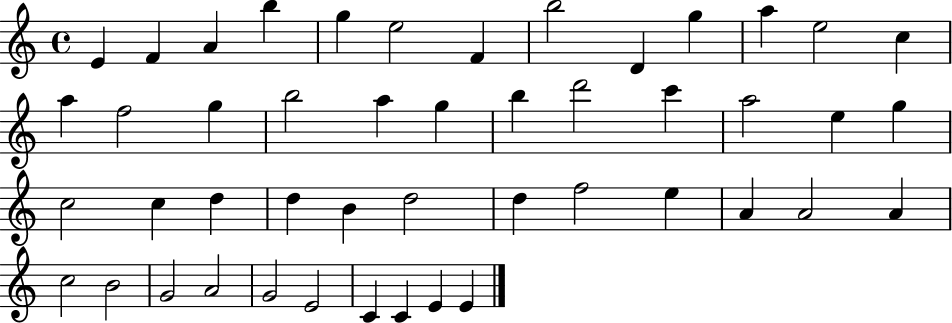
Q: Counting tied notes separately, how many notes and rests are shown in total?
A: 47